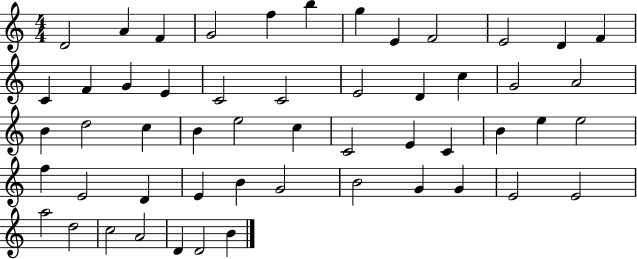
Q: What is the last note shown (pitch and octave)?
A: B4